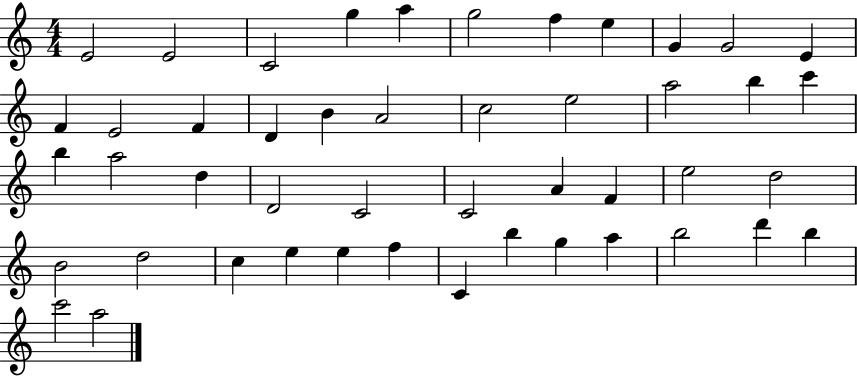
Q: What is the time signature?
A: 4/4